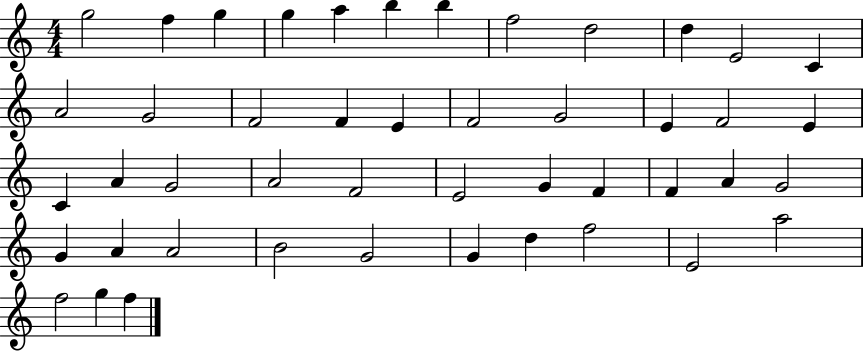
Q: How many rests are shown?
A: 0